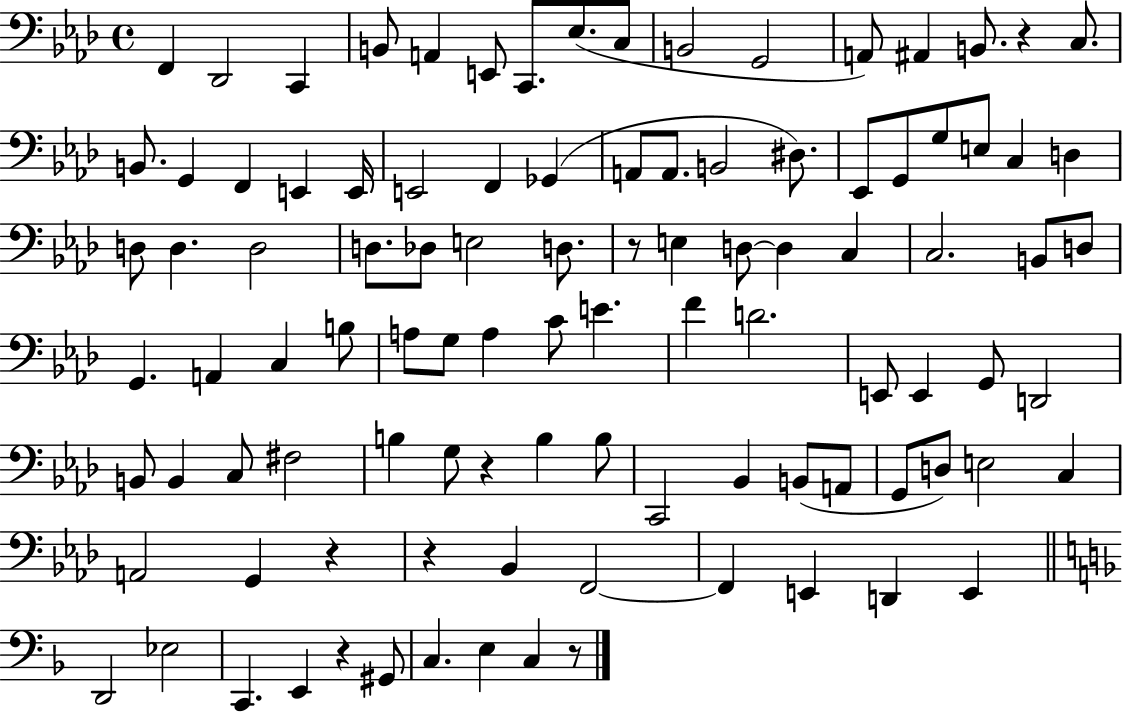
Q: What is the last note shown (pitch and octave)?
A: C3